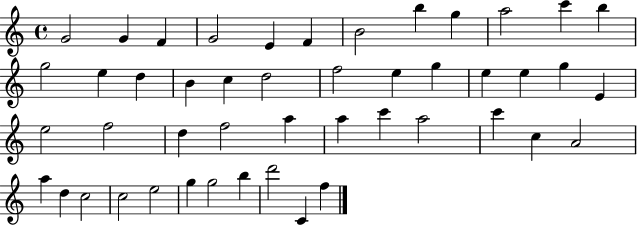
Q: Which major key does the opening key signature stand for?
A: C major